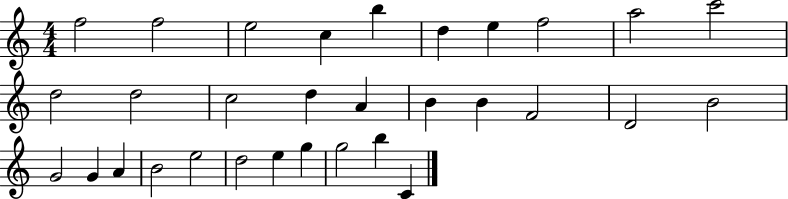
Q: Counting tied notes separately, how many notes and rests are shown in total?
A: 31